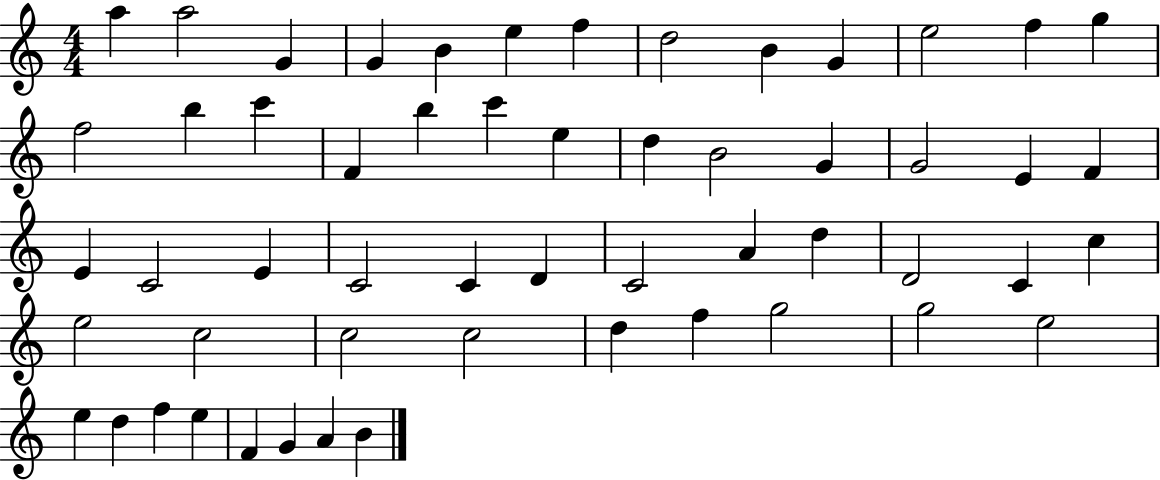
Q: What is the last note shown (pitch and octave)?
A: B4